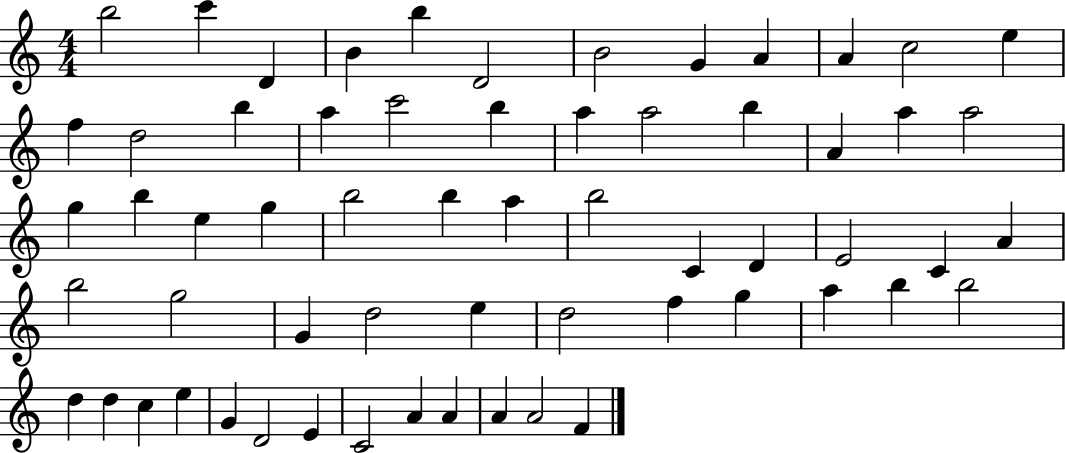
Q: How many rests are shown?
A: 0